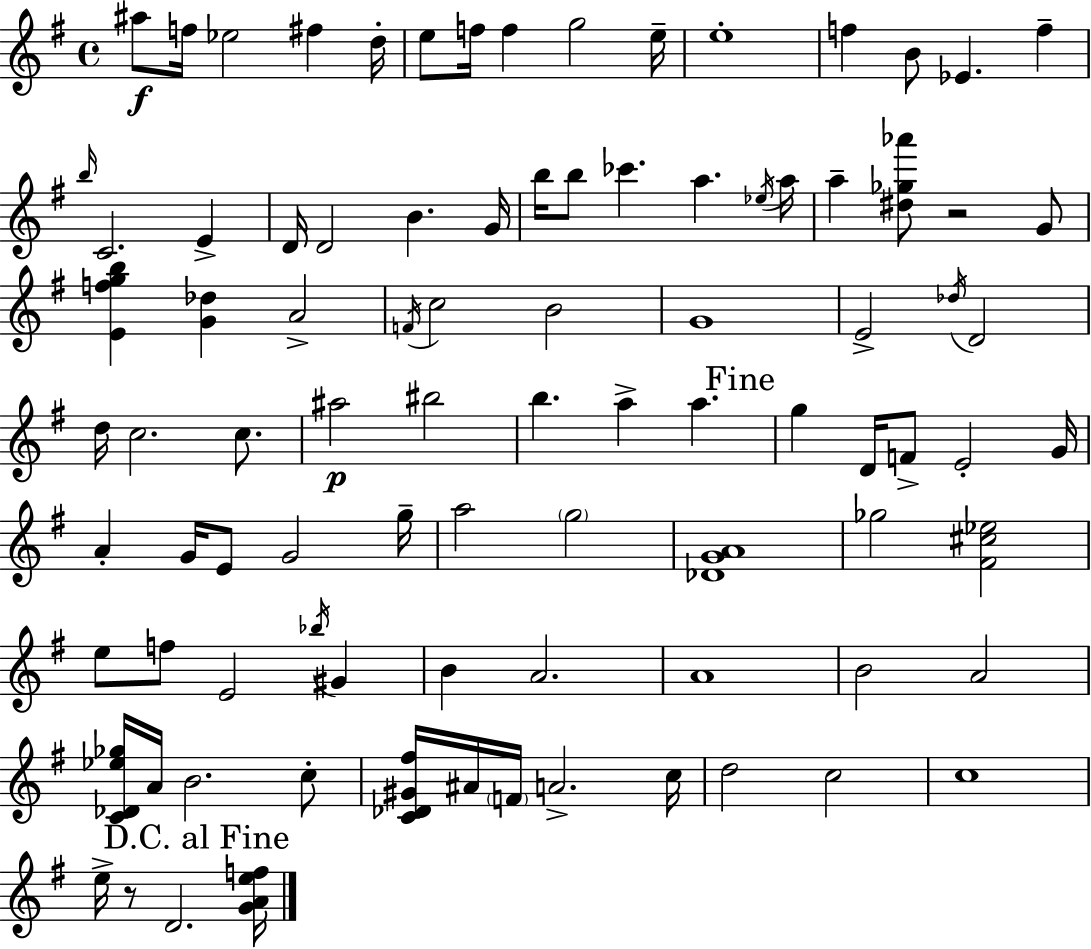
{
  \clef treble
  \time 4/4
  \defaultTimeSignature
  \key e \minor
  ais''8\f f''16 ees''2 fis''4 d''16-. | e''8 f''16 f''4 g''2 e''16-- | e''1-. | f''4 b'8 ees'4. f''4-- | \break \grace { b''16 } c'2. e'4-> | d'16 d'2 b'4. g'16 | b''16 b''8 ces'''4. a''4. \acciaccatura { ees''16 } a''16 | a''4-- <dis'' ges'' aes'''>8 r2 g'8 | \break <e' f'' g'' b''>4 <g' des''>4 a'2-> | \acciaccatura { f'16 } c''2 b'2 | g'1 | e'2-> \acciaccatura { des''16 } d'2 | \break d''16 c''2. c''8. | ais''2\p bis''2 | b''4. a''4-> a''4. | \once \override Score.RehearsalMark.break-visibility = #begin-of-line-invisible \once \override Score.RehearsalMark.self-alignment-X = #RIGHT \mark "Fine" g''4 d'16 f'8-> e'2-. g'16 | \break a'4-. g'16 e'8 g'2 g''16-- | a''2 \parenthesize g''2 | <des' g' a'>1 | ges''2 <fis' cis'' ees''>2 | \break e''8 f''8 e'2 \acciaccatura { bes''16 } gis'4 | b'4 a'2. | a'1 | b'2 a'2 | \break <c' des' ees'' ges''>16 a'16 b'2. c''8-. | <c' des' gis' fis''>16 ais'16 \parenthesize f'16 a'2.-> c''16 | d''2 c''2 | c''1 | \break e''16-> r8 d'2. <g' a' e'' f''>16 | \once \override Score.RehearsalMark.break-visibility = #begin-of-line-invisible \once \override Score.RehearsalMark.self-alignment-X = #RIGHT \mark "D.C. al Fine" \bar "|."
}